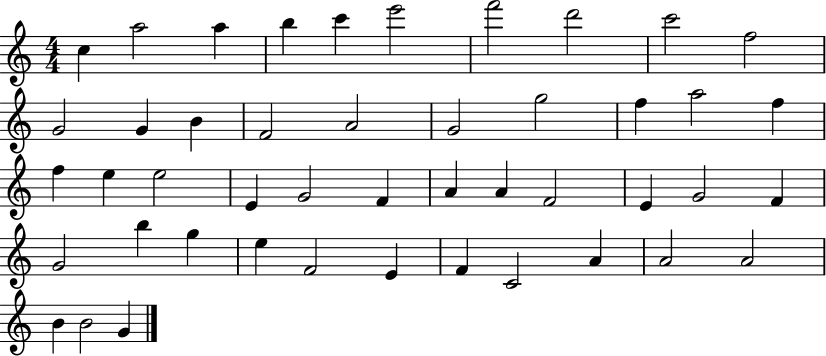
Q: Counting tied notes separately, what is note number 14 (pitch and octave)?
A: F4